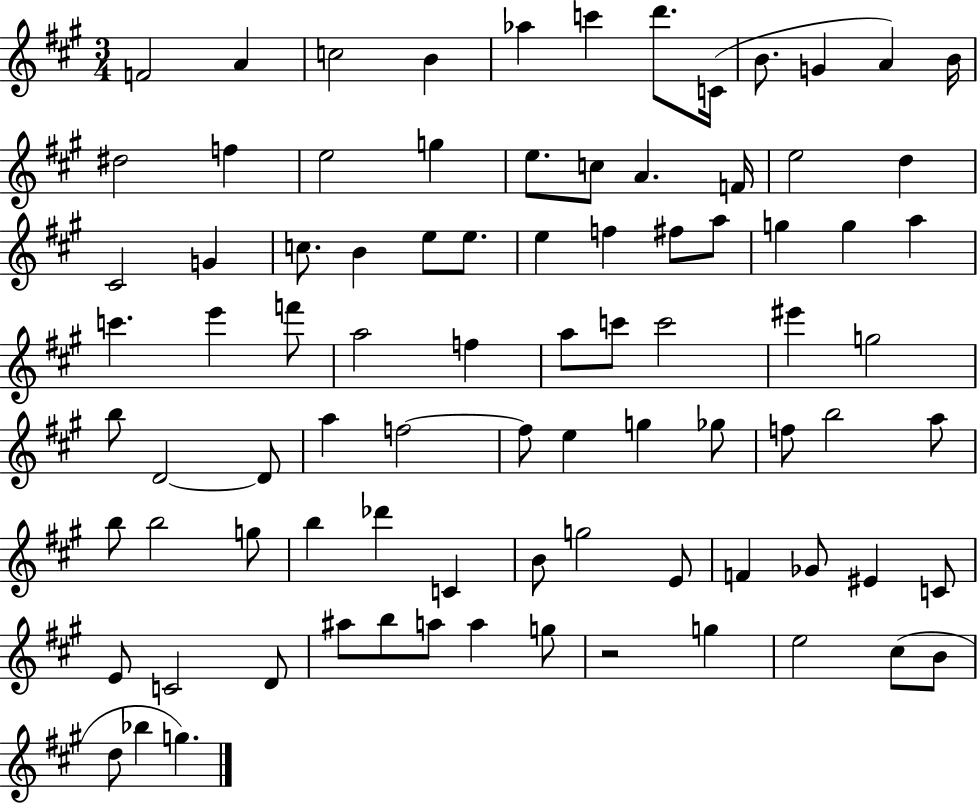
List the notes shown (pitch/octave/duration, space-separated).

F4/h A4/q C5/h B4/q Ab5/q C6/q D6/e. C4/s B4/e. G4/q A4/q B4/s D#5/h F5/q E5/h G5/q E5/e. C5/e A4/q. F4/s E5/h D5/q C#4/h G4/q C5/e. B4/q E5/e E5/e. E5/q F5/q F#5/e A5/e G5/q G5/q A5/q C6/q. E6/q F6/e A5/h F5/q A5/e C6/e C6/h E#6/q G5/h B5/e D4/h D4/e A5/q F5/h F5/e E5/q G5/q Gb5/e F5/e B5/h A5/e B5/e B5/h G5/e B5/q Db6/q C4/q B4/e G5/h E4/e F4/q Gb4/e E#4/q C4/e E4/e C4/h D4/e A#5/e B5/e A5/e A5/q G5/e R/h G5/q E5/h C#5/e B4/e D5/e Bb5/q G5/q.